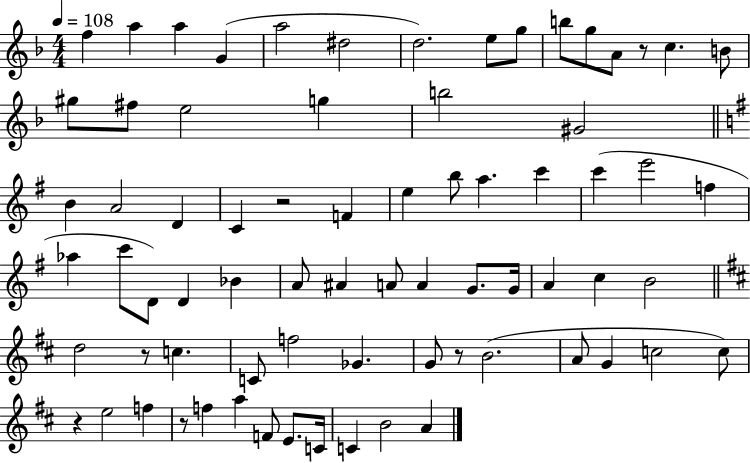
X:1
T:
M:4/4
L:1/8
Q:1/4=108
K:F
f2 a2 a2 (G2 | a4 ^d4 | d6) e g | =b g A z c3 =B |
^g ^f e4 =g2 | =b4 ^G4 ||
K:G
B2 A4 D2 | C2 z4 =F2 | e2 b a3 c'2 | (c'2 e'4 =f2 |
_a2 c' D) D2 _B2 | A ^A2 =A =A2 G3/2 G/2 | A2 c2 B4 ||
K:Bm
d4 z =c3 | =C =f4 _G3 | G z (B6 | A G2 =c4 =c) |
z2 e4 =f2 | z =f2 a2 =F E3/2 =C/2 | =C2 B4 A2 |]